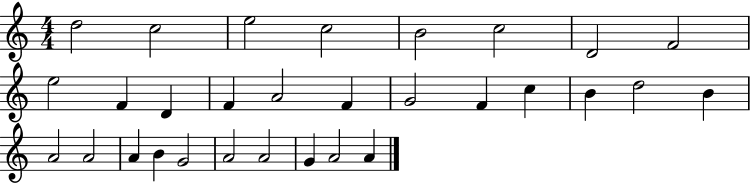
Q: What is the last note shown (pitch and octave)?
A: A4